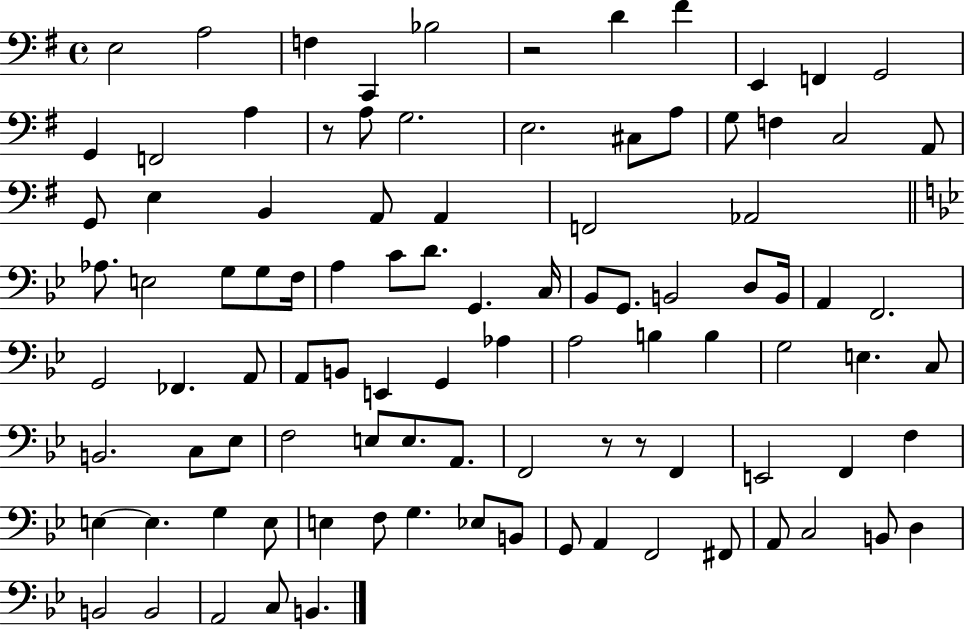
X:1
T:
M:C
L:1/8
K:G clef=bass
E,4 A,4 | =F,2 C,,2 _B,4 | z4 D2 F2 | E,,2 =F,,2 G,,4 |
G,,2 =F,,4 A,2 | z A, G,6 | E,6 ^C, A, | G, =F,2 C,4 A,, |
G,, E,2 B,,2 A,, A,,2 | =F,,4 _A,,4 ||
K:Gm clef=bass
_A,3/2 =E,4 G, G, F,/2 | A,2 C D3/2 G,,3 C,/2 | B,, G,,3/2 =B,,4 D, =B,,/2 | A,,2 F,,6 |
G,,4 _F,,3 A,, | A,, =B,, =E,,2 G,,2 _A,2 | A,4 =B,2 =B,2 | G,4 =E,3 C, |
=B,,6 C, E, | F,4 =E, =E,3/2 A,,3/2 | F,,4 z z F,,2 | =E,,4 F,,2 F,2 |
=E,2- =E,3 G,2 =E, | =E,2 F, G,3 _E, =B,, | G,, A,,2 F,,4 ^F,, | A,, C,4 =B,, D,2 |
=B,,4 =B,,4 | A,,4 C, =B,,3 |]